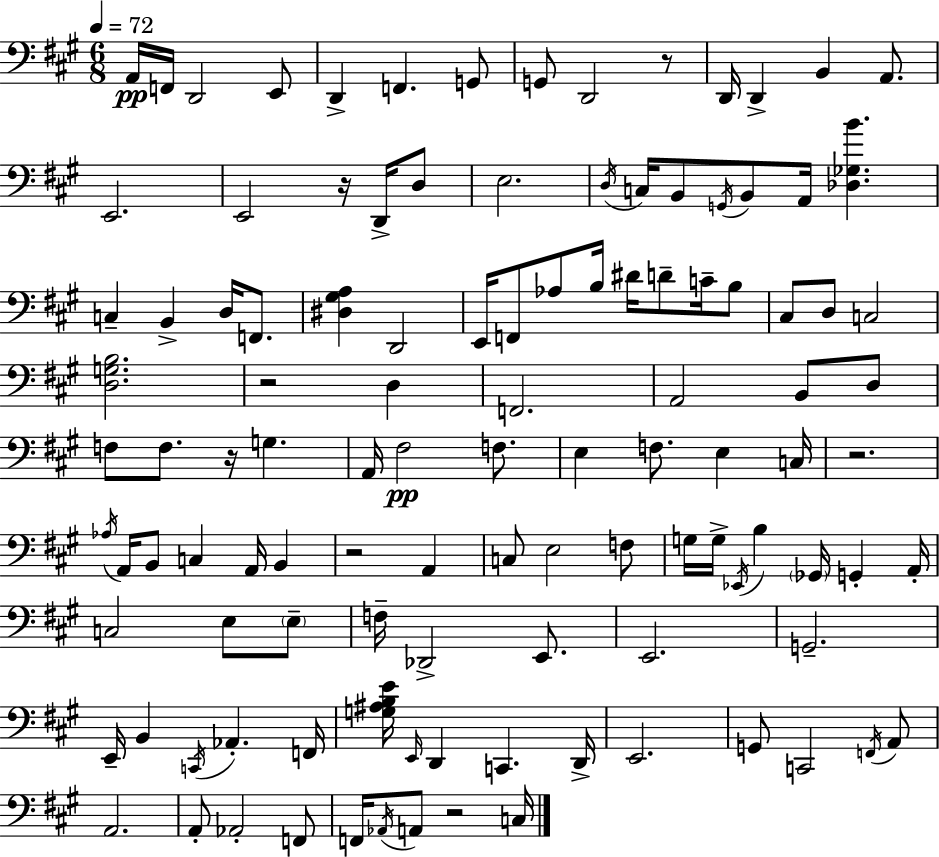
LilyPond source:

{
  \clef bass
  \numericTimeSignature
  \time 6/8
  \key a \major
  \tempo 4 = 72
  a,16\pp f,16 d,2 e,8 | d,4-> f,4. g,8 | g,8 d,2 r8 | d,16 d,4-> b,4 a,8. | \break e,2. | e,2 r16 d,16-> d8 | e2. | \acciaccatura { d16 } c16 b,8 \acciaccatura { g,16 } b,8 a,16 <des ges b'>4. | \break c4-- b,4-> d16 f,8. | <dis gis a>4 d,2 | e,16 f,8 aes8 b16 dis'16 d'8-- c'16-- b8 | cis8 d8 c2 | \break <d g b>2. | r2 d4 | f,2. | a,2 b,8 d8 | \break f8 f8. r16 g4. | a,16 fis2\pp f8. | e4 f8. e4 c16 | r2. | \break \acciaccatura { aes16 } a,16 b,8 c4 a,16 b,4 | r2 a,4 | c8 e2 f8 | g16 g16-> \acciaccatura { ees,16 } b4 \parenthesize ges,16 g,4-. a,16-. | \break c2 e8 \parenthesize e8-- | f16-- des,2-> e,8. | e,2. | g,2.-- | \break e,16-- b,4 \acciaccatura { c,16 } aes,4.-. f,16 | <g ais b e'>16 \grace { e,16 } d,4 c,4. d,16-> | e,2. | g,8 c,2 \acciaccatura { f,16 } a,8 | \break a,2. | a,8-. aes,2-. f,8 | f,16 \acciaccatura { aes,16 } a,8 r2 c16 | \bar "|."
}